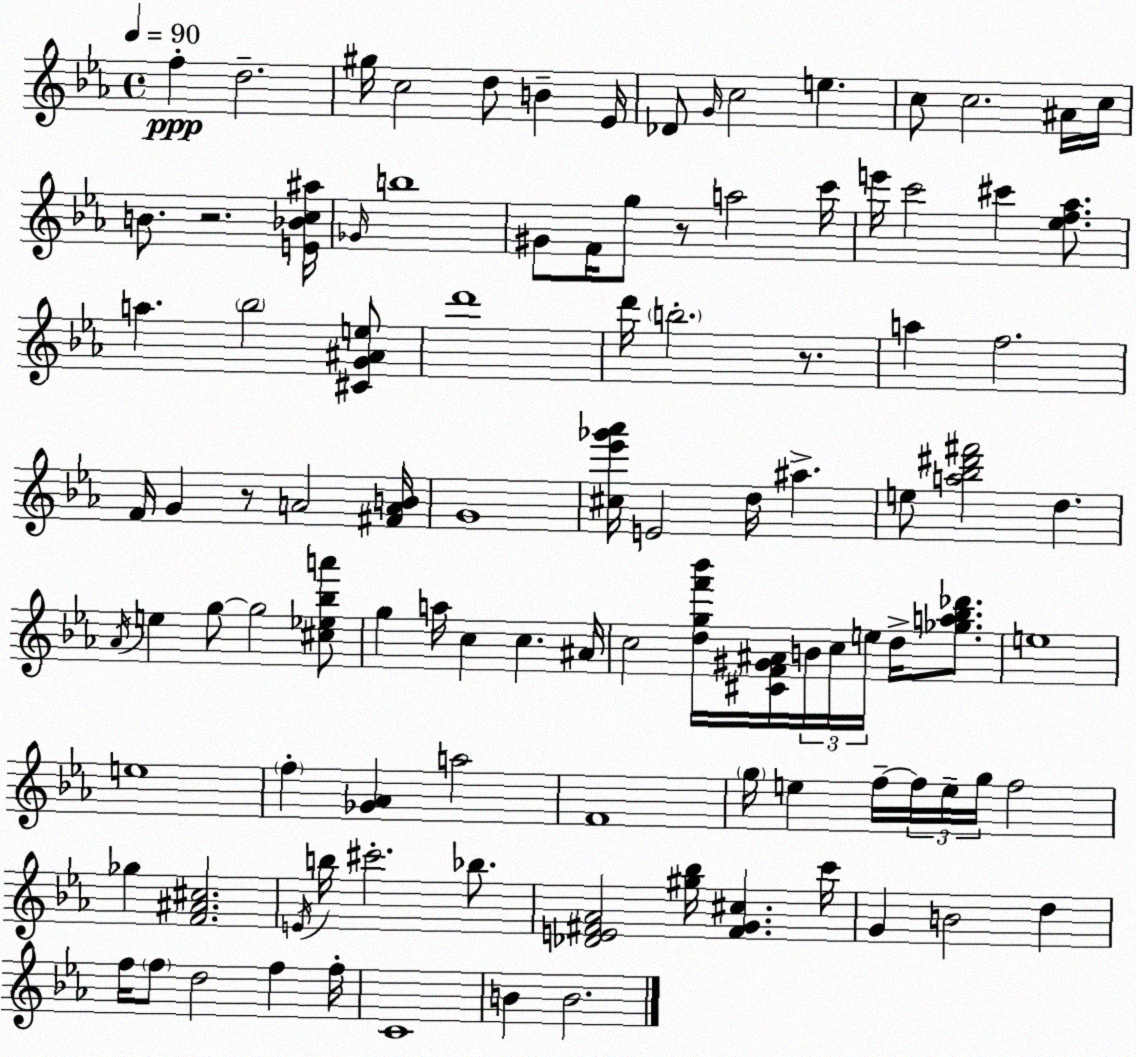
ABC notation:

X:1
T:
M:C
L:1/8
Q:1/4=90
K:Cm
!ppp!.f2 !tenuto!d6 | ^g/2 c4 d !tenuto!=B2 E/2 | _D {G/2} c4 =e3 | c c6 ^A/2 c/2 |
=B3/2 z6 [=E_Bc^a]/2 | {_G/2} =b8 | ^G F/2 =g z =a4 c'/2 | =e'/2 c'4 ^c'2 [_efa]3/2 |
=a3 b4 [^CG^A=e] | d'8 | d'/2 .=b6 z3/2 | =a2 f6 |
F/2 G2 z =A4 [^F=A=B]/2 | G8 | [^ce'_g'a']/2 =E4 d/2 !accent!^a3 | =e [=ab^d'^f']4 =d3 |
{/A/2} =e2 g- g4 [^c_eb=a'] | g2 =a/2 c2 c3 ^A/2 | c4 [dgf'b']/2 [^CF^G^A]/2 (3=B/2 =c/2 =e/2 !accent!d/2 [_g=a_b_d']3/2 | =e8 |
=e8 | .f2 [_GA]2 =a4 | F8 | g/2 =e2 !tenuto!f/2- (3f/2 !tenuto!=e/2 g/2 f4 |
_g2 [F^A^c]6 | {/=E/2} =b/2 .^c'6 _b3/2 | [_D=E^FA]4 [^gb]/2 [^F=G^c]3 =c'/2 | G2 =B4 d2 |
f/2 f d4 f2 .f/2 | C8 | =B2 =B6 |]